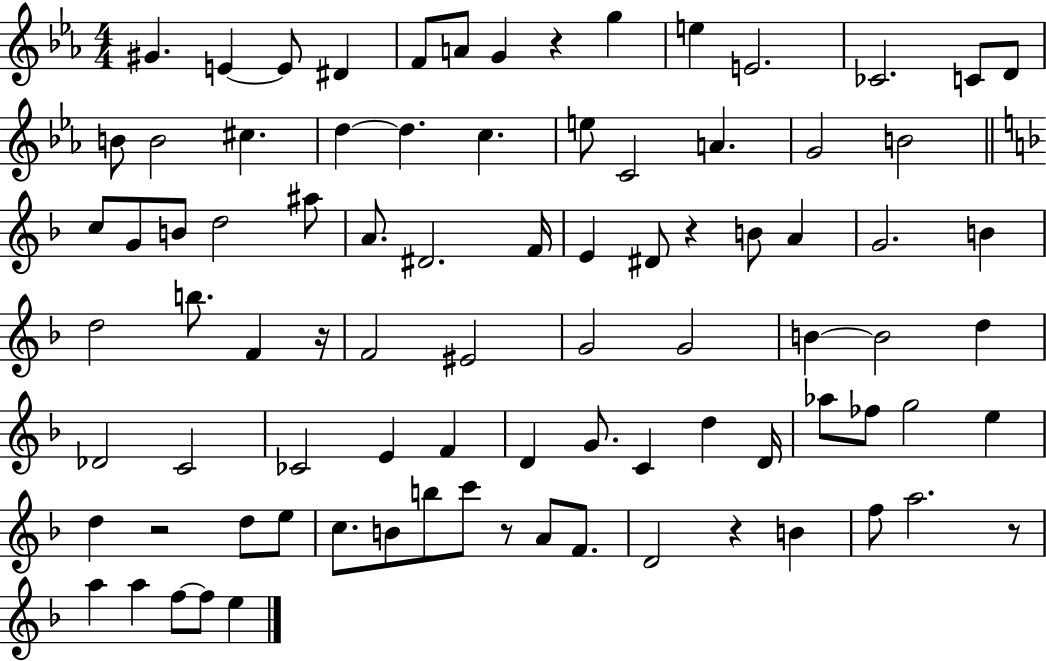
G#4/q. E4/q E4/e D#4/q F4/e A4/e G4/q R/q G5/q E5/q E4/h. Cb4/h. C4/e D4/e B4/e B4/h C#5/q. D5/q D5/q. C5/q. E5/e C4/h A4/q. G4/h B4/h C5/e G4/e B4/e D5/h A#5/e A4/e. D#4/h. F4/s E4/q D#4/e R/q B4/e A4/q G4/h. B4/q D5/h B5/e. F4/q R/s F4/h E#4/h G4/h G4/h B4/q B4/h D5/q Db4/h C4/h Cb4/h E4/q F4/q D4/q G4/e. C4/q D5/q D4/s Ab5/e Fb5/e G5/h E5/q D5/q R/h D5/e E5/e C5/e. B4/e B5/e C6/e R/e A4/e F4/e. D4/h R/q B4/q F5/e A5/h. R/e A5/q A5/q F5/e F5/e E5/q